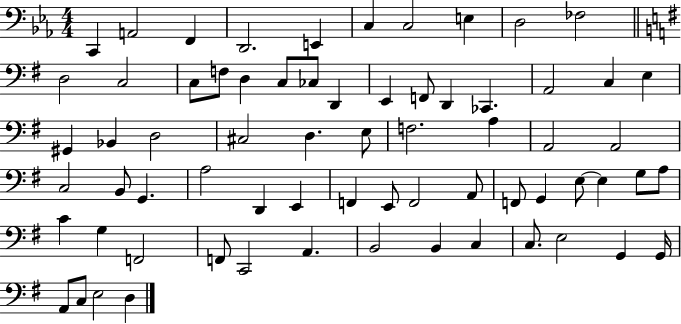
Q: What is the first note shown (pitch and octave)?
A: C2